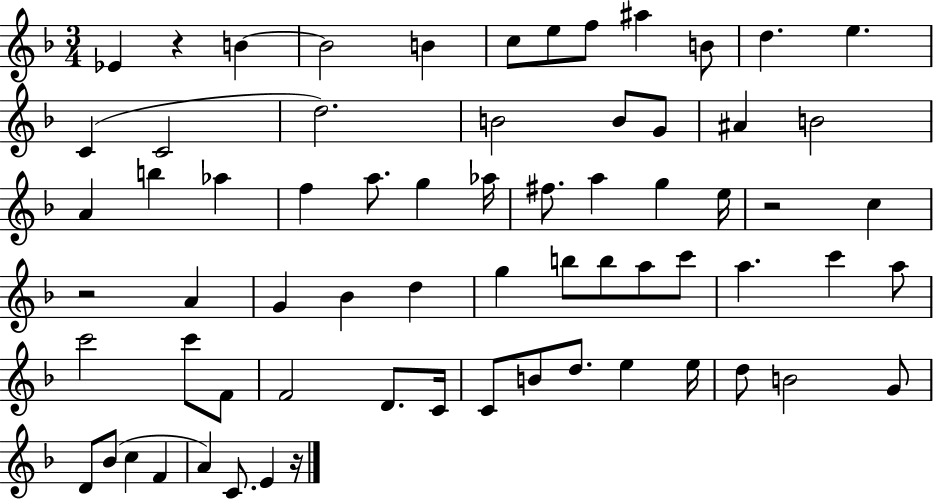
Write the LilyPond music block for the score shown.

{
  \clef treble
  \numericTimeSignature
  \time 3/4
  \key f \major
  ees'4 r4 b'4~ | b'2 b'4 | c''8 e''8 f''8 ais''4 b'8 | d''4. e''4. | \break c'4( c'2 | d''2.) | b'2 b'8 g'8 | ais'4 b'2 | \break a'4 b''4 aes''4 | f''4 a''8. g''4 aes''16 | fis''8. a''4 g''4 e''16 | r2 c''4 | \break r2 a'4 | g'4 bes'4 d''4 | g''4 b''8 b''8 a''8 c'''8 | a''4. c'''4 a''8 | \break c'''2 c'''8 f'8 | f'2 d'8. c'16 | c'8 b'8 d''8. e''4 e''16 | d''8 b'2 g'8 | \break d'8 bes'8( c''4 f'4 | a'4) c'8. e'4 r16 | \bar "|."
}